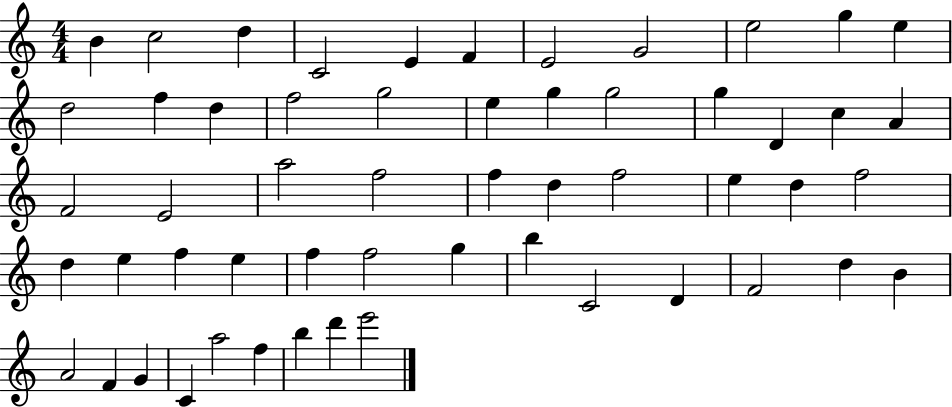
B4/q C5/h D5/q C4/h E4/q F4/q E4/h G4/h E5/h G5/q E5/q D5/h F5/q D5/q F5/h G5/h E5/q G5/q G5/h G5/q D4/q C5/q A4/q F4/h E4/h A5/h F5/h F5/q D5/q F5/h E5/q D5/q F5/h D5/q E5/q F5/q E5/q F5/q F5/h G5/q B5/q C4/h D4/q F4/h D5/q B4/q A4/h F4/q G4/q C4/q A5/h F5/q B5/q D6/q E6/h